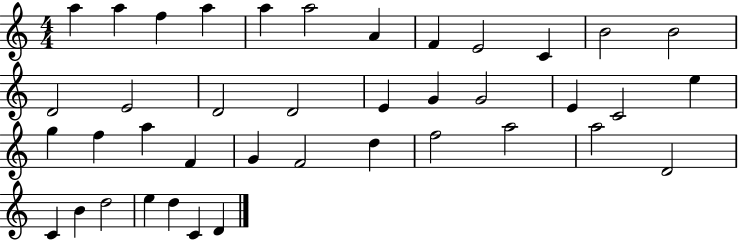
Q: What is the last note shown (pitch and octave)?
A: D4